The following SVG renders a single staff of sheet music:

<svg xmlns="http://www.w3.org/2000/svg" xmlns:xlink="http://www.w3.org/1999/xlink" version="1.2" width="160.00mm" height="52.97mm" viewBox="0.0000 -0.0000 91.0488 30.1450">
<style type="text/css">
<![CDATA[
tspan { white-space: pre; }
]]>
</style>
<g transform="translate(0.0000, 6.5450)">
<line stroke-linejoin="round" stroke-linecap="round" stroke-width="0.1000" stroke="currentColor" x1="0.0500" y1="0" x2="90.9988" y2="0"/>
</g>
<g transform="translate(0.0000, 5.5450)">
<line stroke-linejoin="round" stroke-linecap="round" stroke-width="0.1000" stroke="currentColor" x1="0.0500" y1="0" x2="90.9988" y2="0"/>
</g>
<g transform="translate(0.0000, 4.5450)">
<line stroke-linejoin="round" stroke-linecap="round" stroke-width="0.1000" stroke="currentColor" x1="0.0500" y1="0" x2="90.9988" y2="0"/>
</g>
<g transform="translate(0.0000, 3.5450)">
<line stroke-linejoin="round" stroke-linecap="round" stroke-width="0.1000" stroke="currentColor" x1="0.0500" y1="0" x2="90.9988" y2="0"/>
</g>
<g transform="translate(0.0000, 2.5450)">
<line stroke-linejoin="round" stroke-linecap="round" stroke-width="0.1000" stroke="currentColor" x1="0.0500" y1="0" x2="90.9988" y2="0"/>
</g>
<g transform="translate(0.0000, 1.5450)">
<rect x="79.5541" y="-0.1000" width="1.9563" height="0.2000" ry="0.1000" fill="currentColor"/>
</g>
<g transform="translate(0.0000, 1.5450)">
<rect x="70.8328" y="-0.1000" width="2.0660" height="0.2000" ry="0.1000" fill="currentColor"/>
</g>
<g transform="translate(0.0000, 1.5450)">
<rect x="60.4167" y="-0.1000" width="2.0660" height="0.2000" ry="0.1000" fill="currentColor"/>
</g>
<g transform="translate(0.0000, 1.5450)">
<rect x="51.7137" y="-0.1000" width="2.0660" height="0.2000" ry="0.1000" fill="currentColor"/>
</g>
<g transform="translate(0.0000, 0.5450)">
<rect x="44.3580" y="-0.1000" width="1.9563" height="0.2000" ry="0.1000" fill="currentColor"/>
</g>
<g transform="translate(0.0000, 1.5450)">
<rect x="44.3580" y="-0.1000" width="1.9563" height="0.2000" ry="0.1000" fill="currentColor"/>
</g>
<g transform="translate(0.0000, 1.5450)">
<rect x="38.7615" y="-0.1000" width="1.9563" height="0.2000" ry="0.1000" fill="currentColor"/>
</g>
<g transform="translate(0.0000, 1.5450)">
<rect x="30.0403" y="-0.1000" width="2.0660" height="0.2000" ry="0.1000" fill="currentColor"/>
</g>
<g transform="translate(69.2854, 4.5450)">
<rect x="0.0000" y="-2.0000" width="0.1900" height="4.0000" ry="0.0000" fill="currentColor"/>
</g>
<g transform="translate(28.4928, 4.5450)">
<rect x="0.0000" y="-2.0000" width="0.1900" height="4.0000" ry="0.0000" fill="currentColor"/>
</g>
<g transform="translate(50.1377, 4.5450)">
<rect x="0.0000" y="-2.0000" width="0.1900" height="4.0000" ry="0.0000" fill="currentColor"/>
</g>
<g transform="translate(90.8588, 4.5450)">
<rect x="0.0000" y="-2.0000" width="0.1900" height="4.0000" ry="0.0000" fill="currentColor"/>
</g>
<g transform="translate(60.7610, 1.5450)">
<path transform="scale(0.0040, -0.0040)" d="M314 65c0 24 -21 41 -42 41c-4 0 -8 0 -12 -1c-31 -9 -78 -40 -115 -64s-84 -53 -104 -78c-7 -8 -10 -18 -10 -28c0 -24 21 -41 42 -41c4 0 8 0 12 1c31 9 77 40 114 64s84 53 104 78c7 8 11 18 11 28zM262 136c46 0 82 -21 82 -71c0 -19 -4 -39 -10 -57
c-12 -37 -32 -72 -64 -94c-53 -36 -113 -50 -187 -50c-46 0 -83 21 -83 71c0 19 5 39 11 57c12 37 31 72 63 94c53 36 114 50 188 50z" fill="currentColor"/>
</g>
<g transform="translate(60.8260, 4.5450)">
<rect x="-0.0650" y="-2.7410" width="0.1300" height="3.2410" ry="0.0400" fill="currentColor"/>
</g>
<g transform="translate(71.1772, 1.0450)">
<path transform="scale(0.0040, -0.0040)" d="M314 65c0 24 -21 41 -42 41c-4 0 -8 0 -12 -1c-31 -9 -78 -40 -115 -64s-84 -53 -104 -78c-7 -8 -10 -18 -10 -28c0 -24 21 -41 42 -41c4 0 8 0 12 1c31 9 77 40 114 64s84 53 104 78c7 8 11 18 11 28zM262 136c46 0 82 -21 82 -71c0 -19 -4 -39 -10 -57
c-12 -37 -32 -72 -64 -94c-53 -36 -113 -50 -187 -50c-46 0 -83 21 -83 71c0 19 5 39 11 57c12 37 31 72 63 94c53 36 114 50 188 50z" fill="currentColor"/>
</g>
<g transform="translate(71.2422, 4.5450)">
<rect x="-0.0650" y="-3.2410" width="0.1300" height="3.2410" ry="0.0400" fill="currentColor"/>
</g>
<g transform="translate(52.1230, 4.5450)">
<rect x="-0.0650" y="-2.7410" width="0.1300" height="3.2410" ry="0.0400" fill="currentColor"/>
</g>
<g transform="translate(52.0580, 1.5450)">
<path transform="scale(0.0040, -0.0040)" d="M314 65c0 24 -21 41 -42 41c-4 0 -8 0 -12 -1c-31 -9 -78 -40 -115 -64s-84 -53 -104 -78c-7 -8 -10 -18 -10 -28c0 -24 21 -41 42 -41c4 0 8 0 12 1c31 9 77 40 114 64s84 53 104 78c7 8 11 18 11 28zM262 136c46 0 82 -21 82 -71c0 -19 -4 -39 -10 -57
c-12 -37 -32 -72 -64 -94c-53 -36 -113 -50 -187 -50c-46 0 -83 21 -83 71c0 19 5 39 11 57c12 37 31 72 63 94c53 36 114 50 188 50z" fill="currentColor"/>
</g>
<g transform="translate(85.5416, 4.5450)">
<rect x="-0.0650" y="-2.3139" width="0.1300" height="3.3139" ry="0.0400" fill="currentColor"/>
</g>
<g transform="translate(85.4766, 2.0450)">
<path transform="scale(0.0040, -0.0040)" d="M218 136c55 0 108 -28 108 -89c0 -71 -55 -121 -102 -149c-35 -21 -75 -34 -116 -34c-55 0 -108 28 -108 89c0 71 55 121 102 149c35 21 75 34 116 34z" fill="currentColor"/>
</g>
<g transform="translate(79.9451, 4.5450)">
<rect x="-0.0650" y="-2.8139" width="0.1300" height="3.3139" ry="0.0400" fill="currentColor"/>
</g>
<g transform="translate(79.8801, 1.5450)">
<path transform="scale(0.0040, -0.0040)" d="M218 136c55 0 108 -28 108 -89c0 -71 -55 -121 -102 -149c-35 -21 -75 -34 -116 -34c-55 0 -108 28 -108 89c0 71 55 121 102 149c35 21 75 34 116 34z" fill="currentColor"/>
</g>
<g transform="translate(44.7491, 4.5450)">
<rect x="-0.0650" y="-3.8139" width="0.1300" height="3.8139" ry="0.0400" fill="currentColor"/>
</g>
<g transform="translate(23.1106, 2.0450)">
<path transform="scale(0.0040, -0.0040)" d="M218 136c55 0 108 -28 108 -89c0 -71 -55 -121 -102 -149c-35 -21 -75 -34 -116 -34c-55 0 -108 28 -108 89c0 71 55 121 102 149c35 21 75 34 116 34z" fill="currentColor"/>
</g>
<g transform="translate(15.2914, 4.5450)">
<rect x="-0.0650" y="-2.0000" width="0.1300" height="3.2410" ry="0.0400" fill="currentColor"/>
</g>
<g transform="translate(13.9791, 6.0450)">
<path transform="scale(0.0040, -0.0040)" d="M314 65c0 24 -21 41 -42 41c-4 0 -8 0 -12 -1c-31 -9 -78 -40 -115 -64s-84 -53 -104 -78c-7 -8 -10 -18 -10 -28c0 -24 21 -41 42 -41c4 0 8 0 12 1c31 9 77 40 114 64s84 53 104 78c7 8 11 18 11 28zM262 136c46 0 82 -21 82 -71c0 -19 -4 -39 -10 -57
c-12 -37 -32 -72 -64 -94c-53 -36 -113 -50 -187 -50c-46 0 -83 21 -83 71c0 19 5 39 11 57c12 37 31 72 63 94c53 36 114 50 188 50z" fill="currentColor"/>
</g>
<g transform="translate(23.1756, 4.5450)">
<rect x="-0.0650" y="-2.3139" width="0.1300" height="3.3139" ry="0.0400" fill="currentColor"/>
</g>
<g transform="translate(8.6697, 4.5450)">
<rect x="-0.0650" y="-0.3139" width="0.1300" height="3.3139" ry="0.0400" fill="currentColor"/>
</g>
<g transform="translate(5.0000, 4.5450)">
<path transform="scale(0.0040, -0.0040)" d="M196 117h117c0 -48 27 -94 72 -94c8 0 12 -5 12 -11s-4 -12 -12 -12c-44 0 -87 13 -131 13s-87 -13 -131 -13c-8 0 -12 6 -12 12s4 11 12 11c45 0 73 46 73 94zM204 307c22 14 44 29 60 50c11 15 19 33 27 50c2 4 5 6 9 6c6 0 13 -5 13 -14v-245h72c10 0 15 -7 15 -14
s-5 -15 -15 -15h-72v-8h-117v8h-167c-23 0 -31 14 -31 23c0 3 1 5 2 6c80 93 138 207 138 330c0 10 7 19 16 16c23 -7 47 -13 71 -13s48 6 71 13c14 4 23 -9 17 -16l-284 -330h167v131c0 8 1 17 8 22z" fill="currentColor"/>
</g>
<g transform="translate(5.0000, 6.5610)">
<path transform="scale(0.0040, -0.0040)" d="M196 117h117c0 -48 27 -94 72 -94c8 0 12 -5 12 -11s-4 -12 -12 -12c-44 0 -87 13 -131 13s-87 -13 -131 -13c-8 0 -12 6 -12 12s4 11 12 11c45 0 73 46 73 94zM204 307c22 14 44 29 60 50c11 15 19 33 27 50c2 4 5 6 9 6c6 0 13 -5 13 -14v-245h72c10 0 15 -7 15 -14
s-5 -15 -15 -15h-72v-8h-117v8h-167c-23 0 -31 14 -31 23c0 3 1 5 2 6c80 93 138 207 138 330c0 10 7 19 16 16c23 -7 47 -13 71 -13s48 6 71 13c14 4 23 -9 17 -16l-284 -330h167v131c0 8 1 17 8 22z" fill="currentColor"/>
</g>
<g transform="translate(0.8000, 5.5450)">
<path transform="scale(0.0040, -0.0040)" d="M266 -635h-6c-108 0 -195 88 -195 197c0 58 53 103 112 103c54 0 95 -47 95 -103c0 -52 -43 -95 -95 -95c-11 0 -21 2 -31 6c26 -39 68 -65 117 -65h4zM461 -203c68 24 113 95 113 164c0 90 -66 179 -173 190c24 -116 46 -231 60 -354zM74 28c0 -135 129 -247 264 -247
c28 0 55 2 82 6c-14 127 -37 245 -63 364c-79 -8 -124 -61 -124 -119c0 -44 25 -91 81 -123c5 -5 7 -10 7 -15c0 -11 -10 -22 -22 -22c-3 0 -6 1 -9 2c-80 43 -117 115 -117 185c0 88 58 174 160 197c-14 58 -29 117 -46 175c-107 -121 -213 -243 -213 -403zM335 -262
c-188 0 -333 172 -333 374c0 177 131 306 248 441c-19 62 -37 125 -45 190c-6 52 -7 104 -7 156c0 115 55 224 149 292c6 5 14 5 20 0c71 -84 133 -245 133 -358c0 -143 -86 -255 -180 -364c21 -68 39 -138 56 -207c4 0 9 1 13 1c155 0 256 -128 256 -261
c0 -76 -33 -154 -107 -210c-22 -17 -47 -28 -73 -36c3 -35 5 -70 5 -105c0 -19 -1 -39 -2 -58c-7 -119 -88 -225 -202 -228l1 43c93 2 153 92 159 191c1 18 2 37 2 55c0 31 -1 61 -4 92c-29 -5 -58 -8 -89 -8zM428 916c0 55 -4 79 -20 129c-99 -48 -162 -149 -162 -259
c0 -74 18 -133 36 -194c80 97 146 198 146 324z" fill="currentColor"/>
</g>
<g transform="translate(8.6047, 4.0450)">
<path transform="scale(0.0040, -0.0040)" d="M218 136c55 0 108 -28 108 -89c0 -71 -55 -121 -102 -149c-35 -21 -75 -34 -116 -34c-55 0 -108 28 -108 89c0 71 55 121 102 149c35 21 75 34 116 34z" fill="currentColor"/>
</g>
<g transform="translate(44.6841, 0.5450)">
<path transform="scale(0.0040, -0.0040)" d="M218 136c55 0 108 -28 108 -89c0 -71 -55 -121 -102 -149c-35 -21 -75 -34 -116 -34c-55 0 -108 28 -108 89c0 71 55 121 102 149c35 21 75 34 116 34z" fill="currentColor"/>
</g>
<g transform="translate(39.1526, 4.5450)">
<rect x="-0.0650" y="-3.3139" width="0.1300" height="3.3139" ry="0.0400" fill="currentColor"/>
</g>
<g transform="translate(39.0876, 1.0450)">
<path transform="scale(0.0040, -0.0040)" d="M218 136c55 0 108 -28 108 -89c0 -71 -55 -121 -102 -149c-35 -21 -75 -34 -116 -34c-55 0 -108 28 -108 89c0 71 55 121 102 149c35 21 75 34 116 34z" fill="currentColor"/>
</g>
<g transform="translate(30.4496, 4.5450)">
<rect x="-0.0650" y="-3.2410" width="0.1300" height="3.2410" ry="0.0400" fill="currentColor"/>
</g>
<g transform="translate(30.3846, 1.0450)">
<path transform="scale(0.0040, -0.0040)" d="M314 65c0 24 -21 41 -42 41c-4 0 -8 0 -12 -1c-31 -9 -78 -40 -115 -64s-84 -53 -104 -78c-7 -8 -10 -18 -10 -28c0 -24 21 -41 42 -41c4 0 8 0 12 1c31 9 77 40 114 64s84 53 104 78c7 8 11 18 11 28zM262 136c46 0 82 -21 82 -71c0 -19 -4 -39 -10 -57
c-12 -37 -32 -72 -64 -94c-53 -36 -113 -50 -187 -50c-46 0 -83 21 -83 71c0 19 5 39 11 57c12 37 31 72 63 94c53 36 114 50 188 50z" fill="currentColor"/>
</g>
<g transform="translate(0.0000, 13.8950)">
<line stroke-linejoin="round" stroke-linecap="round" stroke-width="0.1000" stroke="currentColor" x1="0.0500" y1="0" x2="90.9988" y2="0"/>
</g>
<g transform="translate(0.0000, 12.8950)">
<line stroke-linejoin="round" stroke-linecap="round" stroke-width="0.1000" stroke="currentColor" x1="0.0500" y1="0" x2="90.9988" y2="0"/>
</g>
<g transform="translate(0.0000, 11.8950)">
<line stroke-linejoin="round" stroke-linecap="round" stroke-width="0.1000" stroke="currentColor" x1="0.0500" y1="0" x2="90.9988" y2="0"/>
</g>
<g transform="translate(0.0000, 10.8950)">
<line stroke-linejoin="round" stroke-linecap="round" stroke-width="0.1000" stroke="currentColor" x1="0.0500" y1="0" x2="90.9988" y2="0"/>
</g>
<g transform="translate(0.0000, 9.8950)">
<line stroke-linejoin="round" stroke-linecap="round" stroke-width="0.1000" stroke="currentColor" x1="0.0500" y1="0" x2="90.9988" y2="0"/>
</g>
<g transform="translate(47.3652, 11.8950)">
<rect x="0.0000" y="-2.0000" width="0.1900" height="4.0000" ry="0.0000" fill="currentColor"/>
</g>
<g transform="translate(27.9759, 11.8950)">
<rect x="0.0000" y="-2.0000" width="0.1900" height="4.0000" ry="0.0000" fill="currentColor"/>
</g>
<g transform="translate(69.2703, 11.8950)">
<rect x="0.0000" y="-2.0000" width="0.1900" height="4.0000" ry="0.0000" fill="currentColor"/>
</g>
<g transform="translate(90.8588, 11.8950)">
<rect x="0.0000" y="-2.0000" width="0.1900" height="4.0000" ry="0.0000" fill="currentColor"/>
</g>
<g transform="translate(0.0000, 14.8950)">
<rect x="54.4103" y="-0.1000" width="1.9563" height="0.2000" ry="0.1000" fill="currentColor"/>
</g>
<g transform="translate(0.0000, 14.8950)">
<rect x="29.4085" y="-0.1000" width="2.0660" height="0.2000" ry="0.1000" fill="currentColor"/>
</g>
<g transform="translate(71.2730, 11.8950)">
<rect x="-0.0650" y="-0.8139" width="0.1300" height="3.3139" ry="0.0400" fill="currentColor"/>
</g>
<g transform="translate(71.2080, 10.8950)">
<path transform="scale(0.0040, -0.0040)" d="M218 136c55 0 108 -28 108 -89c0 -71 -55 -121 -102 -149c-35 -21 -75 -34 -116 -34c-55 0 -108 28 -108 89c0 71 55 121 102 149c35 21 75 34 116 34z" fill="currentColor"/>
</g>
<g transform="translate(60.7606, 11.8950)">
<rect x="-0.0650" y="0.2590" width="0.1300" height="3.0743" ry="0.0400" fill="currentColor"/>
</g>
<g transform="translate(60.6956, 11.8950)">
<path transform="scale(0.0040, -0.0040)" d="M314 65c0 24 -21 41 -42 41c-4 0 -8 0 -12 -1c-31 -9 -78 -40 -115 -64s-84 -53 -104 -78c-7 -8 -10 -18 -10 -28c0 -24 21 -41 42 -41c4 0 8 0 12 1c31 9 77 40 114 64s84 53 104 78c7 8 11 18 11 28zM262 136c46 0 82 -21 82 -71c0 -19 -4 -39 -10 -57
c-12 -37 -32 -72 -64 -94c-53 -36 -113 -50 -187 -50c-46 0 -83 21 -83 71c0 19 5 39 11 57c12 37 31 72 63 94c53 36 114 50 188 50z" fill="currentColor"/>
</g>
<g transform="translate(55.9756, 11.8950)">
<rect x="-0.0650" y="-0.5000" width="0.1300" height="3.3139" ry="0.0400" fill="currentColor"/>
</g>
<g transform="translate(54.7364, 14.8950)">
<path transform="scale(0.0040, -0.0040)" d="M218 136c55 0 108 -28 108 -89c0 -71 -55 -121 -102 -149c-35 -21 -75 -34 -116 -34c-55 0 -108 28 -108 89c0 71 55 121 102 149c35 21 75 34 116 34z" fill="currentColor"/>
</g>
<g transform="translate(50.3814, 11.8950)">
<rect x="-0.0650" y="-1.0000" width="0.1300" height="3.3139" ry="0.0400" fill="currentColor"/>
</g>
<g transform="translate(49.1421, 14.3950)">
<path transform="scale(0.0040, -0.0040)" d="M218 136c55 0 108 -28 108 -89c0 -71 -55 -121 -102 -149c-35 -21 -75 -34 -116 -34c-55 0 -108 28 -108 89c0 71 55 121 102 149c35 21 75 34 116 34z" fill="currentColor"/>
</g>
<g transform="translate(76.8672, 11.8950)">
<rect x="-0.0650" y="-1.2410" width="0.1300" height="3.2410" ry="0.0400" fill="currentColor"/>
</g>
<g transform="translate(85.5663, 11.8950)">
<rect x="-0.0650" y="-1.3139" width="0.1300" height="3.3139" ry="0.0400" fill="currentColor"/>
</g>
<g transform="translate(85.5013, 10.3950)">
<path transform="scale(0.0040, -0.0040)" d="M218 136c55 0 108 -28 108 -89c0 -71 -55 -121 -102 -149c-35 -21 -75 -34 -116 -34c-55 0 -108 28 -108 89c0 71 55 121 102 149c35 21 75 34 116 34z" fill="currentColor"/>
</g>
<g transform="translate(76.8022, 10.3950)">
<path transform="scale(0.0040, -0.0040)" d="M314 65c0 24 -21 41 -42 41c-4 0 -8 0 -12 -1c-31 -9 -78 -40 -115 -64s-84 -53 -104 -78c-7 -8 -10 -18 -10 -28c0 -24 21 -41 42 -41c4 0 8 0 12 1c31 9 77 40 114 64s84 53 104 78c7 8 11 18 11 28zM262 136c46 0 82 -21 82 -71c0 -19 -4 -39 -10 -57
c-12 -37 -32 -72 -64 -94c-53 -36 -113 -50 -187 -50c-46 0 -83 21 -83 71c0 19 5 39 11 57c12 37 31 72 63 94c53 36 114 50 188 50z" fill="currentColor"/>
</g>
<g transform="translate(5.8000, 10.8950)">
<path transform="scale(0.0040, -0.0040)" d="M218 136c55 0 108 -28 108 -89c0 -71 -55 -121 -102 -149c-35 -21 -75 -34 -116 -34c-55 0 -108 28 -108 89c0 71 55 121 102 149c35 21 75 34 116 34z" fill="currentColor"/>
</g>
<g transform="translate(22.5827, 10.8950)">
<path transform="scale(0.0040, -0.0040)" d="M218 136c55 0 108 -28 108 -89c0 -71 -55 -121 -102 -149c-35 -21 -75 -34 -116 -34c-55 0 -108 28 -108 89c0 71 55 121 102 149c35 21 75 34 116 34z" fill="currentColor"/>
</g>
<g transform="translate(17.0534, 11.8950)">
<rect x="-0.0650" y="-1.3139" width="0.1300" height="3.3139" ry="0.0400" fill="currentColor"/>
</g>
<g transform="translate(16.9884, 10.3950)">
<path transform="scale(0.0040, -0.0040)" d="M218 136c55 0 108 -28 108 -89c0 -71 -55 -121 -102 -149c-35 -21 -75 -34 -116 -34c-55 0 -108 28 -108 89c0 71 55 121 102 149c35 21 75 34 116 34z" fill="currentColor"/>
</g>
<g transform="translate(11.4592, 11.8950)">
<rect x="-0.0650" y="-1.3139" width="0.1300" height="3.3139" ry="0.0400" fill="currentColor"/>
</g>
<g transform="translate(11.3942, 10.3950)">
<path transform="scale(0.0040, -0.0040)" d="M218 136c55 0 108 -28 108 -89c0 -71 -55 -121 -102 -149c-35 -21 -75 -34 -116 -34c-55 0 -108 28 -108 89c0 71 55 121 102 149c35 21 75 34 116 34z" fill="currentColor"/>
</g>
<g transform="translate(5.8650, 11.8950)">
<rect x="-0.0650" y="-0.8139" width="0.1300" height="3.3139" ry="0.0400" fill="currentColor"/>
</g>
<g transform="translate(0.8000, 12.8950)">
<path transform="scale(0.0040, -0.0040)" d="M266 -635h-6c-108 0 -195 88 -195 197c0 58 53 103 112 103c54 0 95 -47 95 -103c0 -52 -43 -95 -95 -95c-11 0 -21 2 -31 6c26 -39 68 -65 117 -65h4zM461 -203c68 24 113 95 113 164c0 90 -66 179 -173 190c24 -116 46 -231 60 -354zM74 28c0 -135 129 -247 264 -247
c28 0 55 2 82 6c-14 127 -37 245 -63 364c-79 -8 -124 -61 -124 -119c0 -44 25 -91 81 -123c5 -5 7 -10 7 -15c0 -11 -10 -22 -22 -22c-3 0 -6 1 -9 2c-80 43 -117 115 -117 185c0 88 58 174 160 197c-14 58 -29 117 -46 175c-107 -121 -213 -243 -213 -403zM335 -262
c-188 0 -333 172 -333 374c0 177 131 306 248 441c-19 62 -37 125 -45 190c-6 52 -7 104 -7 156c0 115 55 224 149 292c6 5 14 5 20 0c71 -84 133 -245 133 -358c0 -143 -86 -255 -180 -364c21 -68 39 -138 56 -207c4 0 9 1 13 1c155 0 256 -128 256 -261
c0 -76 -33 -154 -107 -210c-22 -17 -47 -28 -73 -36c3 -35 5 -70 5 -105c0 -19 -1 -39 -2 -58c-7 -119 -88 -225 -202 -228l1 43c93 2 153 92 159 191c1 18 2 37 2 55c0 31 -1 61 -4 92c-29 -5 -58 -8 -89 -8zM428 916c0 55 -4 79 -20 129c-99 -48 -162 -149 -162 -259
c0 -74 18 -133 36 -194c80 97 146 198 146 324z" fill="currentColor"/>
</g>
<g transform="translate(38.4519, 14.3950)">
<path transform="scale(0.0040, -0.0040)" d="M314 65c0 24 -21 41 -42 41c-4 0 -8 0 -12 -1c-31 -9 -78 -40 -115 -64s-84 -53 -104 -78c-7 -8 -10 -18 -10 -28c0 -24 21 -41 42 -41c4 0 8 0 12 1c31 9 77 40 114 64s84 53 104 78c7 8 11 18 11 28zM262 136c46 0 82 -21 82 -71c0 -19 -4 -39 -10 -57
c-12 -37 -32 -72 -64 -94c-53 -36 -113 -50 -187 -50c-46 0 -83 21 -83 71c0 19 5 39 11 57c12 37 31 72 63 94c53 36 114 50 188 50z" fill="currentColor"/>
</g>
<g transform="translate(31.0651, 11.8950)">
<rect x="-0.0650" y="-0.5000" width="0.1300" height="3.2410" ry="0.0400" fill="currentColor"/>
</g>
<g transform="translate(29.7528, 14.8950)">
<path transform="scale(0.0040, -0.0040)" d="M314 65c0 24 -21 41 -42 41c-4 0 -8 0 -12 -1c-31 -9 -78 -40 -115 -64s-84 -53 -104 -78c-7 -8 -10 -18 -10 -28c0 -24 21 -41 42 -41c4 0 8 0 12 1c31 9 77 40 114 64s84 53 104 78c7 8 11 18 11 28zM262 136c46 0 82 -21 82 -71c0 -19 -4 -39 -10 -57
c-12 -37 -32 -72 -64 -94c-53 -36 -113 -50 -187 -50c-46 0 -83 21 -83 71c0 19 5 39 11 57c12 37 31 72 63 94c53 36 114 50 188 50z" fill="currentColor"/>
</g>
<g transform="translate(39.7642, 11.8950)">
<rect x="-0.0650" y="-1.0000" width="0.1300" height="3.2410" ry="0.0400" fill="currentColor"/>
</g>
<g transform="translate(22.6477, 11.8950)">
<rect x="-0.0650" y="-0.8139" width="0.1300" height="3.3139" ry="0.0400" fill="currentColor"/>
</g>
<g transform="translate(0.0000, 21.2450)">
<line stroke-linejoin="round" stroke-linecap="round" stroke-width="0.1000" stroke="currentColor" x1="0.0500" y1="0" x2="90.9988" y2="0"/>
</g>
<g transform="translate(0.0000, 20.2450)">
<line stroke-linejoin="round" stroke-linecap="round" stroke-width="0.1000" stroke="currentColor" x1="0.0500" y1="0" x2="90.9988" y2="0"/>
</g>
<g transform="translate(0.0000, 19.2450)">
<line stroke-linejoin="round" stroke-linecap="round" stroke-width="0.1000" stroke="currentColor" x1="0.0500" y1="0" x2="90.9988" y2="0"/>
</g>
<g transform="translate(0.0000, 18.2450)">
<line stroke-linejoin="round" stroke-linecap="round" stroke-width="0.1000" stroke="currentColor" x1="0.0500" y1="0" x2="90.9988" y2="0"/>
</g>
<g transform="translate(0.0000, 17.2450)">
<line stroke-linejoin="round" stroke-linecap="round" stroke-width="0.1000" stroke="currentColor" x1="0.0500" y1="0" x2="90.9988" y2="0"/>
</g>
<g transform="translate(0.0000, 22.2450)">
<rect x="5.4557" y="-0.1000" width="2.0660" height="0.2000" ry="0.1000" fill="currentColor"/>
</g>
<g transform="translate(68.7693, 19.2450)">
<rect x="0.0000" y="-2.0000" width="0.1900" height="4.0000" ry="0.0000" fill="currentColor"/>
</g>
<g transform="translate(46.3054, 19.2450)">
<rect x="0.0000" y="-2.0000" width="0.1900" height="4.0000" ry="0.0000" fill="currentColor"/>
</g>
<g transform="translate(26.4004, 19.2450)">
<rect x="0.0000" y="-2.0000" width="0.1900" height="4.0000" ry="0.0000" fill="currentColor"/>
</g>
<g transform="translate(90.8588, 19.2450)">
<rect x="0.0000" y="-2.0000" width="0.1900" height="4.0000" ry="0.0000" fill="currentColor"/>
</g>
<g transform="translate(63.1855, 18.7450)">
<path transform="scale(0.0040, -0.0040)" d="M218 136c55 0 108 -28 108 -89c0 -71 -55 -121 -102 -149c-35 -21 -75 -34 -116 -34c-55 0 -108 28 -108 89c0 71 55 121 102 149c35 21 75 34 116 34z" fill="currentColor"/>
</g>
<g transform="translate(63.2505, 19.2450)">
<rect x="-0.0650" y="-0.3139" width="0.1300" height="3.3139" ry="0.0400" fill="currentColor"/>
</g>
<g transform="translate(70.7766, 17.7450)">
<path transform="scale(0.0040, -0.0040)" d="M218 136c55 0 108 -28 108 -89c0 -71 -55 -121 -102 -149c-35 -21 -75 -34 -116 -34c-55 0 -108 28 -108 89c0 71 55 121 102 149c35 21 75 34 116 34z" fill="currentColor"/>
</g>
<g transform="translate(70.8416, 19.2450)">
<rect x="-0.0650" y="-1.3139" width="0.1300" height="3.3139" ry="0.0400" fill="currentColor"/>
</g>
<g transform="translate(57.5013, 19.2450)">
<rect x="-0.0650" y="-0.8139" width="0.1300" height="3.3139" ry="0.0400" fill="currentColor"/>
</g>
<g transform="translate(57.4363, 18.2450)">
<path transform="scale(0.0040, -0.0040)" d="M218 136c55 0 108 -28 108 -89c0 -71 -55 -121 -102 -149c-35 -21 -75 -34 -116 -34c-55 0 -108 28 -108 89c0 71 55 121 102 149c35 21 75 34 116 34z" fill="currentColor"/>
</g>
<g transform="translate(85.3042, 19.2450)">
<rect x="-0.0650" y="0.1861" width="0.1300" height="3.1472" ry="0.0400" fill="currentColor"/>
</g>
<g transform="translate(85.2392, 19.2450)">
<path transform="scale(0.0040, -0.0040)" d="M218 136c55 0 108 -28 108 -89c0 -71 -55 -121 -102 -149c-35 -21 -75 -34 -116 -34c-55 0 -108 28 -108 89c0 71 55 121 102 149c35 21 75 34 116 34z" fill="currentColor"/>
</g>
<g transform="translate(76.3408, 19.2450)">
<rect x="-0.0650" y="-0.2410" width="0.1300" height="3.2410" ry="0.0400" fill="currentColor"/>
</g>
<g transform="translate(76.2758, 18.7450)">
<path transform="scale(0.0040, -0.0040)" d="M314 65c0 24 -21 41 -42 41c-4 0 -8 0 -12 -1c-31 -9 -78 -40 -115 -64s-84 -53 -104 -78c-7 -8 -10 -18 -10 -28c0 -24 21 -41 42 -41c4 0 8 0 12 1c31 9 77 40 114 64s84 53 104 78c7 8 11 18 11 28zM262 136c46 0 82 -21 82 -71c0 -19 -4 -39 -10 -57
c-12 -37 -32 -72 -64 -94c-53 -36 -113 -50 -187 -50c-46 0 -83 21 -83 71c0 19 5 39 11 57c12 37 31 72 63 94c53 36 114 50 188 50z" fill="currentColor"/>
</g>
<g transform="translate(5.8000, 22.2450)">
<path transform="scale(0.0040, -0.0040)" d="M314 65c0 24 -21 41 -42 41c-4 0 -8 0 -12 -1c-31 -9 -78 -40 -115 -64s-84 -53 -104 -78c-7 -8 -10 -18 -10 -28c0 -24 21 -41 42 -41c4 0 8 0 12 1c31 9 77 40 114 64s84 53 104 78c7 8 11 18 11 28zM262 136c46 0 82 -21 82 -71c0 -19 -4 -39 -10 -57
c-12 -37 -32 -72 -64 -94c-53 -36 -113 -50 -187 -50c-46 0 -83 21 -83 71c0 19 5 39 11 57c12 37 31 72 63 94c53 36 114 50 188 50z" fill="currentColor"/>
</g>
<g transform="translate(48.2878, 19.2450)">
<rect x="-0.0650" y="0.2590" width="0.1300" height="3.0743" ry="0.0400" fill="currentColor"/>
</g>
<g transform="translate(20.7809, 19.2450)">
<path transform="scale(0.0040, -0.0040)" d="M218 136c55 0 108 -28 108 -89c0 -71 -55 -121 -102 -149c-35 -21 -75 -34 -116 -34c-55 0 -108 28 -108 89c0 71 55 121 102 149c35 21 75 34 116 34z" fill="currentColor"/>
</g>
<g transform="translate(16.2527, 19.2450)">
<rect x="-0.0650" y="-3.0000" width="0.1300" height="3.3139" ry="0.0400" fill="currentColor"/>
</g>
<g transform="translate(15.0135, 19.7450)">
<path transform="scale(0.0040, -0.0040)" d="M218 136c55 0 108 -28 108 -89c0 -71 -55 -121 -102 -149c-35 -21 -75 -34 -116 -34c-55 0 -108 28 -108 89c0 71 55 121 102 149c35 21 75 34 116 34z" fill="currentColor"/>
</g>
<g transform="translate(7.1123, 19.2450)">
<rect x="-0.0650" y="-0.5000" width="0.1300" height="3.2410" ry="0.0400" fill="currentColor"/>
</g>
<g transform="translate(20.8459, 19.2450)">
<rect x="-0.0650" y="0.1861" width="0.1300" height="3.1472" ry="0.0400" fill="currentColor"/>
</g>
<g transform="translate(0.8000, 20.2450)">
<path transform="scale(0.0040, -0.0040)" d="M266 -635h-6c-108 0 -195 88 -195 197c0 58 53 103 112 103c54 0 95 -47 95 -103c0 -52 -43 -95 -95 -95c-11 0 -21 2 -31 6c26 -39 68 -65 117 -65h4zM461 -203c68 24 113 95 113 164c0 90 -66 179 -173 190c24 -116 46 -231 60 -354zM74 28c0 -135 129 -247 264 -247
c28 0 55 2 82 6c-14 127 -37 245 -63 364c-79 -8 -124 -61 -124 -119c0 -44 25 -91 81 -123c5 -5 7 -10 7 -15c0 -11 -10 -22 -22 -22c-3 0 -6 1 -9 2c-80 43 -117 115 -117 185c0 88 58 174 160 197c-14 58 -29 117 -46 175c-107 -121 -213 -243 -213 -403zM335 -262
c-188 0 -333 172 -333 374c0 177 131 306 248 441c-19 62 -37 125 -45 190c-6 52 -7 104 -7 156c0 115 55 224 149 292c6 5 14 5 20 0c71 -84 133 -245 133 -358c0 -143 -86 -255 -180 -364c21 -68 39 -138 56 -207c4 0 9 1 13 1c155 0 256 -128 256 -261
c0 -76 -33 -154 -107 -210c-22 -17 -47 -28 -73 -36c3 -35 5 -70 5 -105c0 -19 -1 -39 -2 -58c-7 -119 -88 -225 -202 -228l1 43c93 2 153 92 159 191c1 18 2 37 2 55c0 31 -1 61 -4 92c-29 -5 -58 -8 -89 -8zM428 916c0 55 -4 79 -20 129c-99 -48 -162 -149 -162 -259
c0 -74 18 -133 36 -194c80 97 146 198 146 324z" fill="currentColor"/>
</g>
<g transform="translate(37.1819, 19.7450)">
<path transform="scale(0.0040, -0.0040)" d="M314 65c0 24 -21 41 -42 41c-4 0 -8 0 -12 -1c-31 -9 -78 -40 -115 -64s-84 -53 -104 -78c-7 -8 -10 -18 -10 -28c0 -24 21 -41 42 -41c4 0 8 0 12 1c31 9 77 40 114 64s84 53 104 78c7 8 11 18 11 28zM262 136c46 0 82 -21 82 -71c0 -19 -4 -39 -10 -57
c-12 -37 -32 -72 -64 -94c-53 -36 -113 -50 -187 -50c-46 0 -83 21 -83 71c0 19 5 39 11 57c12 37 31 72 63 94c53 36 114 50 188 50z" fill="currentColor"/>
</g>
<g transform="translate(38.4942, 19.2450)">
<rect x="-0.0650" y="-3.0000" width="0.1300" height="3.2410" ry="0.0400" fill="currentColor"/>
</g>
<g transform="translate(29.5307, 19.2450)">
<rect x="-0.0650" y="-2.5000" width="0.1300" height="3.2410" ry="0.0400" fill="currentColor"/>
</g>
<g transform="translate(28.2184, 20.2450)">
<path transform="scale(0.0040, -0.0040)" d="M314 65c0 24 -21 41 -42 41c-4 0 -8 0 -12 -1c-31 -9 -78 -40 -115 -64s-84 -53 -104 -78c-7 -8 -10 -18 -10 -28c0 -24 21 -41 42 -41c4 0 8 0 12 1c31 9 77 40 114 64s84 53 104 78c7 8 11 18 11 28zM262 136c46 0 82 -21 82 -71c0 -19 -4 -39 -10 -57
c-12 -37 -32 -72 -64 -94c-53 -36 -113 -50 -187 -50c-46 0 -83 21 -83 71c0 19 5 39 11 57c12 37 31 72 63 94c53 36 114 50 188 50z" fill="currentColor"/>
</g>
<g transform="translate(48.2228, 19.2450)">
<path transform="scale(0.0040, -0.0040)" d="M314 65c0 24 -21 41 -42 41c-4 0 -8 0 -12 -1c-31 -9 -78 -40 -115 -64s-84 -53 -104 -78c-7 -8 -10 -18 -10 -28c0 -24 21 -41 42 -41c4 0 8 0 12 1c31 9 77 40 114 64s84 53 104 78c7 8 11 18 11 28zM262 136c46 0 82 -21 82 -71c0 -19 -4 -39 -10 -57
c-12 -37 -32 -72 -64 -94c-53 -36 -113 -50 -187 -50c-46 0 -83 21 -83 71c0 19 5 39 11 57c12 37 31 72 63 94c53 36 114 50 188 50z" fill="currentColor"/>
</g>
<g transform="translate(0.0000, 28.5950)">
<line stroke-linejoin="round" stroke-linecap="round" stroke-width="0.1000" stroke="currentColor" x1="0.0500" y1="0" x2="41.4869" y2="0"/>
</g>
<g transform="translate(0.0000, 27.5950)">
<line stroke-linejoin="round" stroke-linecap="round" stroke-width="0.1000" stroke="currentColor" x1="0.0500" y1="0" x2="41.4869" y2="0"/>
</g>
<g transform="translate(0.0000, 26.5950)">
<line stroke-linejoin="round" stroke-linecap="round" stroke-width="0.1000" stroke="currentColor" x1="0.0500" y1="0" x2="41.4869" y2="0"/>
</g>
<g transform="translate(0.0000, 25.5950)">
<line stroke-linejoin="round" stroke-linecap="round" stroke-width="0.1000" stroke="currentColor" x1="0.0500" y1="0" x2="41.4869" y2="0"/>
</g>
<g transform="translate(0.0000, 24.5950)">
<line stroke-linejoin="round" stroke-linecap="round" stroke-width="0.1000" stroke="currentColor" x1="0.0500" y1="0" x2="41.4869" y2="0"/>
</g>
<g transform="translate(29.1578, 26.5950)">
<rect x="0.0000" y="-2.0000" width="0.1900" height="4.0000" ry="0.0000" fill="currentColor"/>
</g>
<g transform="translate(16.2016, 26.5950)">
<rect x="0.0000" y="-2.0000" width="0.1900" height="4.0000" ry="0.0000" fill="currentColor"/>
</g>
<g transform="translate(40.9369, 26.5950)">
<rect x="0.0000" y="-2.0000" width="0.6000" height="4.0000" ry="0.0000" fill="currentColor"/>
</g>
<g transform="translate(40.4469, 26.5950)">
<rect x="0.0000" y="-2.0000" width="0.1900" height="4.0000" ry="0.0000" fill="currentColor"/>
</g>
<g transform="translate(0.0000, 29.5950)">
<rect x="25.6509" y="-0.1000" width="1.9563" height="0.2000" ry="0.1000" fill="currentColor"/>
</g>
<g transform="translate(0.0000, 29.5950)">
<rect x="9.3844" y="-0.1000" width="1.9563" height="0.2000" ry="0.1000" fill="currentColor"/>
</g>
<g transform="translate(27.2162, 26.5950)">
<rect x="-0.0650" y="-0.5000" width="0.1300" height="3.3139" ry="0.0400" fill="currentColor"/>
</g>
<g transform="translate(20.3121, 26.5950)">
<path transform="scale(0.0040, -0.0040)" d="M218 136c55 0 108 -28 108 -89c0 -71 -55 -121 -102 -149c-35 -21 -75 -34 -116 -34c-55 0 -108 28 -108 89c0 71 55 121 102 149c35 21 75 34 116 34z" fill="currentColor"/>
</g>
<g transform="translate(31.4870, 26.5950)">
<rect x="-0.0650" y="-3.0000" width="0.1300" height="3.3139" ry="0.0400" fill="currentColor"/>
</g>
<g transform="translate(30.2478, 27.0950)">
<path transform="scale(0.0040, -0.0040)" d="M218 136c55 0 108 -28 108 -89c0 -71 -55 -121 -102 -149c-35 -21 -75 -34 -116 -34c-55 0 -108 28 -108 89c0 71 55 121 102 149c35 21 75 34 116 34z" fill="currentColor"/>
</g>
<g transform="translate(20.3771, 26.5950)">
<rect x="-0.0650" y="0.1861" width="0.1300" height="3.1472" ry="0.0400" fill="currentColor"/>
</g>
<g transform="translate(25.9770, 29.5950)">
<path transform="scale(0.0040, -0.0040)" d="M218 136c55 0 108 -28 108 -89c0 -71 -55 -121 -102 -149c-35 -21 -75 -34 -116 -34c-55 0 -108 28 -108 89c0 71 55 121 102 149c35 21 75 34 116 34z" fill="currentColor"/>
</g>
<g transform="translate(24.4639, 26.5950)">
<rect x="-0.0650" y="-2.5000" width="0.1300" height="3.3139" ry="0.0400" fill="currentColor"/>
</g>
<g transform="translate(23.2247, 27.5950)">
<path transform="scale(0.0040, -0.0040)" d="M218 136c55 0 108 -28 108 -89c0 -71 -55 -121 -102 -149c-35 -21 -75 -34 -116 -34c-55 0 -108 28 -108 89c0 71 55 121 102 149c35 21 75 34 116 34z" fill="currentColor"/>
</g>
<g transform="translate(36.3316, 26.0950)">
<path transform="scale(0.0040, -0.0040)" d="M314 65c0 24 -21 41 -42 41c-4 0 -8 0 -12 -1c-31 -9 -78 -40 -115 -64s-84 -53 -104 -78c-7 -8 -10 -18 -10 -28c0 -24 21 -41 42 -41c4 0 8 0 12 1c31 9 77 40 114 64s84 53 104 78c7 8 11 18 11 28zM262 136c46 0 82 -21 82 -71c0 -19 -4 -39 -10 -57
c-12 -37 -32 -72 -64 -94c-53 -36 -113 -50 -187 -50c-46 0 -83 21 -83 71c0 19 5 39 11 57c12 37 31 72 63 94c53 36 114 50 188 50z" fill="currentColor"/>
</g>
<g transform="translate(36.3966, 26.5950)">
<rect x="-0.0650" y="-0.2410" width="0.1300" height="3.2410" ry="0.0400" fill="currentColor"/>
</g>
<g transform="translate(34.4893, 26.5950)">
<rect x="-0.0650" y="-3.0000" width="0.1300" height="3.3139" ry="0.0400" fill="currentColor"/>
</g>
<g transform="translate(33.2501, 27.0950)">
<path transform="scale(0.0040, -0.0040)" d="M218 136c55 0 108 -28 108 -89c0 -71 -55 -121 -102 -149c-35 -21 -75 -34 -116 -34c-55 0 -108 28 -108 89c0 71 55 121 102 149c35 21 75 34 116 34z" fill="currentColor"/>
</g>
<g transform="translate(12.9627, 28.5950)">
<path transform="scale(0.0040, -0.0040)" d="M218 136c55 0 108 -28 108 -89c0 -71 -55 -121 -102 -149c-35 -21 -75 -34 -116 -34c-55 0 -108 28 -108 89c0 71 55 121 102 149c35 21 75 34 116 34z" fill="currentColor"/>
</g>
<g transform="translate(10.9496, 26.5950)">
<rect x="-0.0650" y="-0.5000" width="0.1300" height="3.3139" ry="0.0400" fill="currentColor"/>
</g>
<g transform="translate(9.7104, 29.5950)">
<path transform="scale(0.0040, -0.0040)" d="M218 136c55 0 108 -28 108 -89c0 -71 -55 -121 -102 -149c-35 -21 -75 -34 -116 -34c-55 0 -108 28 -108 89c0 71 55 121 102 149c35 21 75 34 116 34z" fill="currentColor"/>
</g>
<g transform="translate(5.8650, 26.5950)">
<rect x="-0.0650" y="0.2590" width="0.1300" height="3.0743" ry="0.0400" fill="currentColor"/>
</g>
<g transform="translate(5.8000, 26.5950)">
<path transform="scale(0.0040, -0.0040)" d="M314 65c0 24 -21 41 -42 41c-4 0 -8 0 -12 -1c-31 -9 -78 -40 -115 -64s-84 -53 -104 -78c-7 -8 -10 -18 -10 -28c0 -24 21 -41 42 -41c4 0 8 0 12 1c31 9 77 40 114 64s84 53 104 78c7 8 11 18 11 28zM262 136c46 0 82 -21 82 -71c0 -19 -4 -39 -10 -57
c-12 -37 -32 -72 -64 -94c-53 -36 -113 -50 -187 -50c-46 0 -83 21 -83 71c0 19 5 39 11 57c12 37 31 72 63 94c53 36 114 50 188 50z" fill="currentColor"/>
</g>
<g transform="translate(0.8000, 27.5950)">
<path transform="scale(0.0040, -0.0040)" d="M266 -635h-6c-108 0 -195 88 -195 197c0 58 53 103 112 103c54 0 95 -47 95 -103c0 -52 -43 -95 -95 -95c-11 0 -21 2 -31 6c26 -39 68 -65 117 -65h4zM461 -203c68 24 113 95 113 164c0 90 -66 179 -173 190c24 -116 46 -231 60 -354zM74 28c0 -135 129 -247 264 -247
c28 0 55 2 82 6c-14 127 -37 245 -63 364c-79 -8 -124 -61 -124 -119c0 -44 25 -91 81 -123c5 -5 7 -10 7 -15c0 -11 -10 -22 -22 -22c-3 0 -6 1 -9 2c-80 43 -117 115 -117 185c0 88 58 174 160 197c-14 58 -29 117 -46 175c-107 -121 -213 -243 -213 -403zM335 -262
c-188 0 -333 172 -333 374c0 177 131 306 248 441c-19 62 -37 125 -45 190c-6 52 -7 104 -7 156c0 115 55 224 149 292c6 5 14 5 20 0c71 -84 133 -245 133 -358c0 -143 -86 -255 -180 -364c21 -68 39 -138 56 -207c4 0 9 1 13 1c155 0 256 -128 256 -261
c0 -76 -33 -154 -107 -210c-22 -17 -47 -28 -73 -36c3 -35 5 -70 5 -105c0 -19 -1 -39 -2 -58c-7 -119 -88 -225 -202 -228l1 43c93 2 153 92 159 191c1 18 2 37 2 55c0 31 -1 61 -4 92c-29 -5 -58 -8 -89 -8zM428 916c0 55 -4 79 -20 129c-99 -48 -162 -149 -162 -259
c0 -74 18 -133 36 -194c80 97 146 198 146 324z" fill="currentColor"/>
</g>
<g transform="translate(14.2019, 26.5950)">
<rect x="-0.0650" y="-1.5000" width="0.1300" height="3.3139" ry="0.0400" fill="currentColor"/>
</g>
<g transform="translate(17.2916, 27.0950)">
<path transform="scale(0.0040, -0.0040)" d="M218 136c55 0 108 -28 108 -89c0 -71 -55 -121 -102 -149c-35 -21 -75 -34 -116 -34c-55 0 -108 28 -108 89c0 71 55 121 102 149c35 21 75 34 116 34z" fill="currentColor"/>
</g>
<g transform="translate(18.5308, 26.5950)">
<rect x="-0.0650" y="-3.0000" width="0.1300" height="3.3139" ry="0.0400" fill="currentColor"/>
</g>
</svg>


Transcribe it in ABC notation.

X:1
T:
M:4/4
L:1/8
K:C
c2 F4 g2 | b4 b2 c'2 | a4 a4 | b4 a2 g2 |
d2 e2 e2 d2 | C4 D4 | D2 C2 B4 | d2 e4 e2 |
C4 A2 B2 | G4 A4 | B4 d2 c2 | e2 c4 B2 |
B4 C2 E2 | A2 B2 G2 C2 | A2 A2 c4 |]